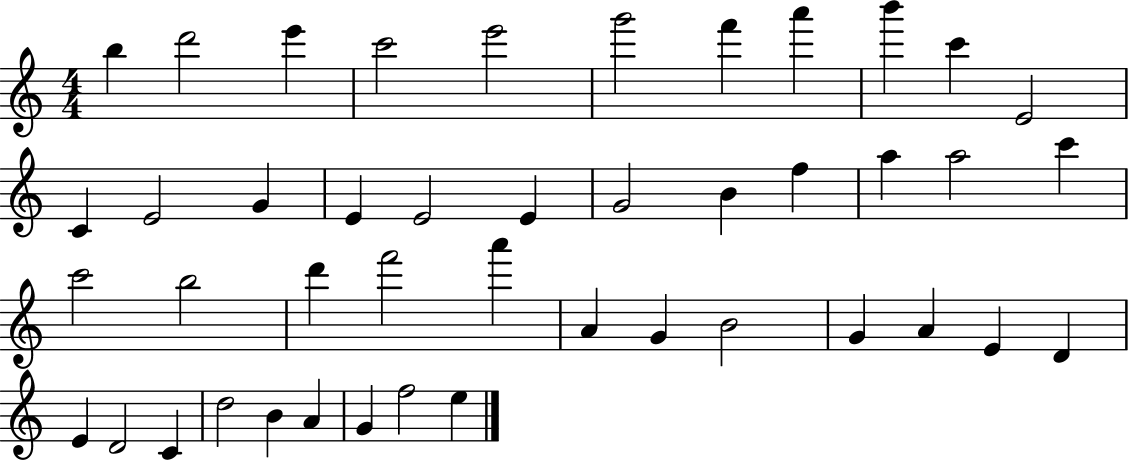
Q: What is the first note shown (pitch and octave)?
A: B5